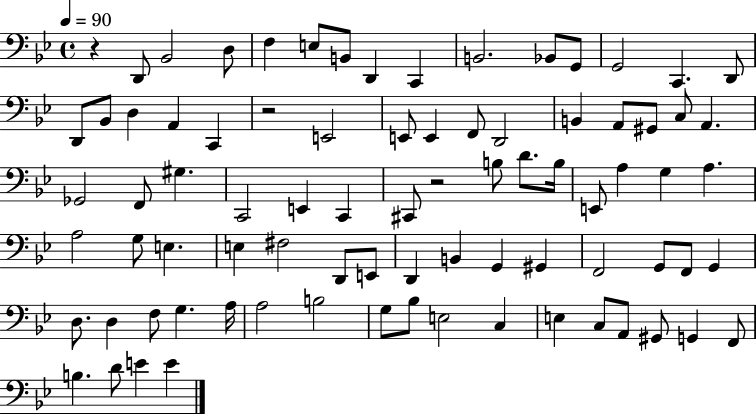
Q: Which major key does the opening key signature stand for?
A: Bb major